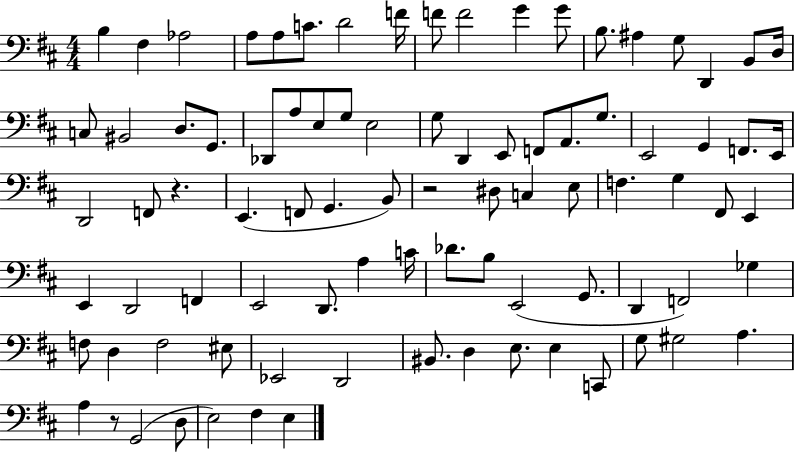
B3/q F#3/q Ab3/h A3/e A3/e C4/e. D4/h F4/s F4/e F4/h G4/q G4/e B3/e. A#3/q G3/e D2/q B2/e D3/s C3/e B#2/h D3/e. G2/e. Db2/e A3/e E3/e G3/e E3/h G3/e D2/q E2/e F2/e A2/e. G3/e. E2/h G2/q F2/e. E2/s D2/h F2/e R/q. E2/q. F2/e G2/q. B2/e R/h D#3/e C3/q E3/e F3/q. G3/q F#2/e E2/q E2/q D2/h F2/q E2/h D2/e. A3/q C4/s Db4/e. B3/e E2/h G2/e. D2/q F2/h Gb3/q F3/e D3/q F3/h E#3/e Eb2/h D2/h B#2/e. D3/q E3/e. E3/q C2/e G3/e G#3/h A3/q. A3/q R/e G2/h D3/e E3/h F#3/q E3/q